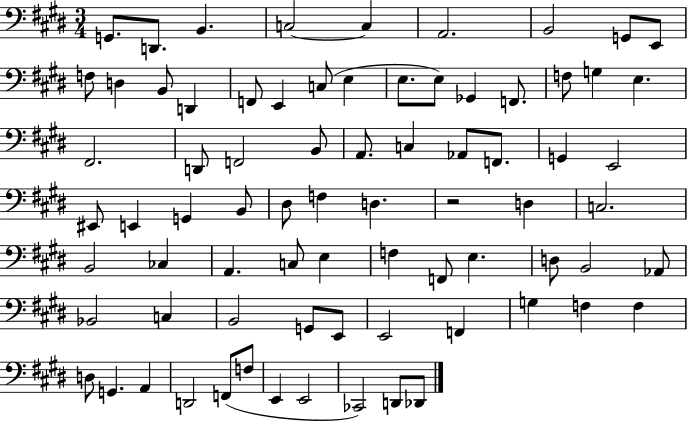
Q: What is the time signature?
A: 3/4